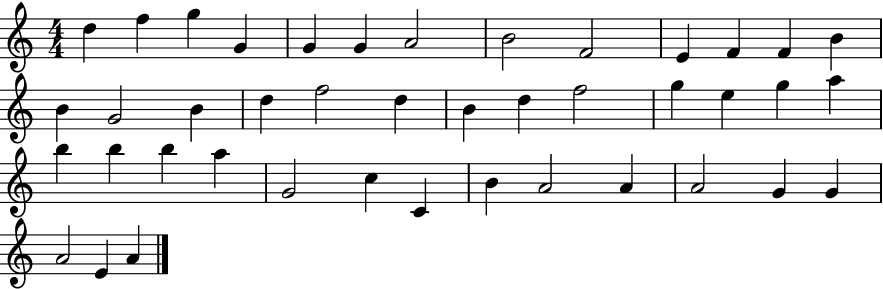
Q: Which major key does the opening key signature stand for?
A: C major